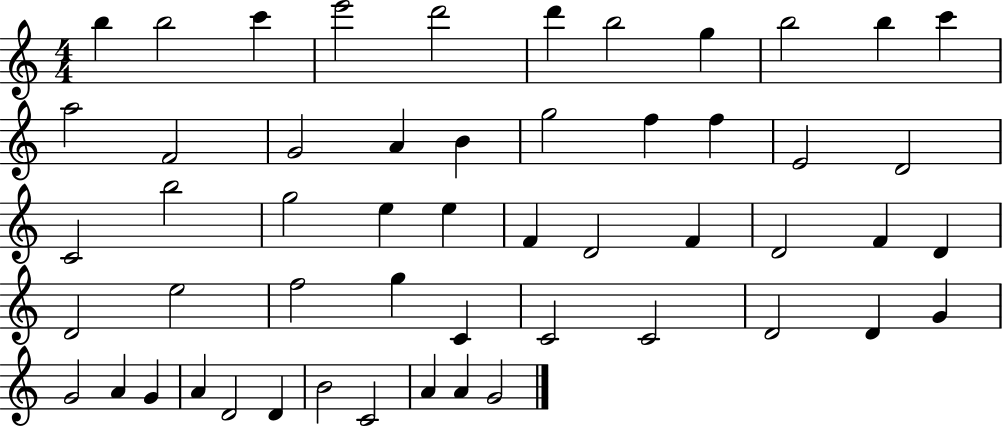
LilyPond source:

{
  \clef treble
  \numericTimeSignature
  \time 4/4
  \key c \major
  b''4 b''2 c'''4 | e'''2 d'''2 | d'''4 b''2 g''4 | b''2 b''4 c'''4 | \break a''2 f'2 | g'2 a'4 b'4 | g''2 f''4 f''4 | e'2 d'2 | \break c'2 b''2 | g''2 e''4 e''4 | f'4 d'2 f'4 | d'2 f'4 d'4 | \break d'2 e''2 | f''2 g''4 c'4 | c'2 c'2 | d'2 d'4 g'4 | \break g'2 a'4 g'4 | a'4 d'2 d'4 | b'2 c'2 | a'4 a'4 g'2 | \break \bar "|."
}